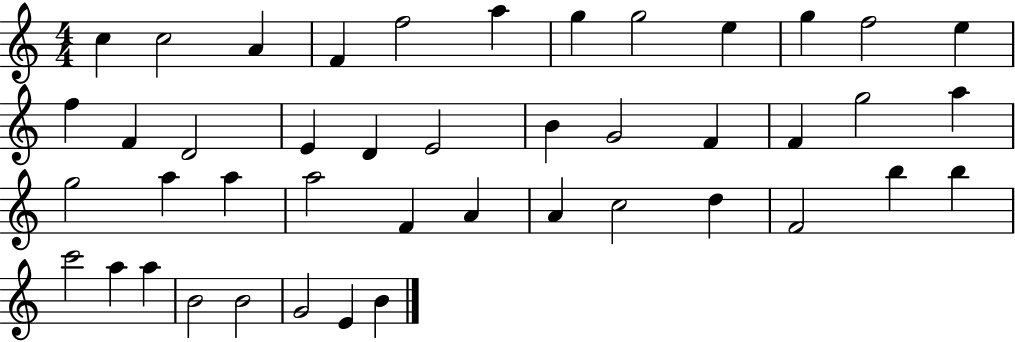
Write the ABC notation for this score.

X:1
T:
M:4/4
L:1/8
K:C
c2 c4 A2 | F2 f4 a2 | g2 g4 e2 | g2 f4 e2 |
f2 F2 D4 | E2 D2 E4 | B2 G4 F2 | F2 g4 a2 |
g4 a2 a2 | a4 F2 A2 | A2 c4 d2 | F4 b2 b2 |
c'4 a2 a2 | B4 B4 | G4 E2 B2 |]